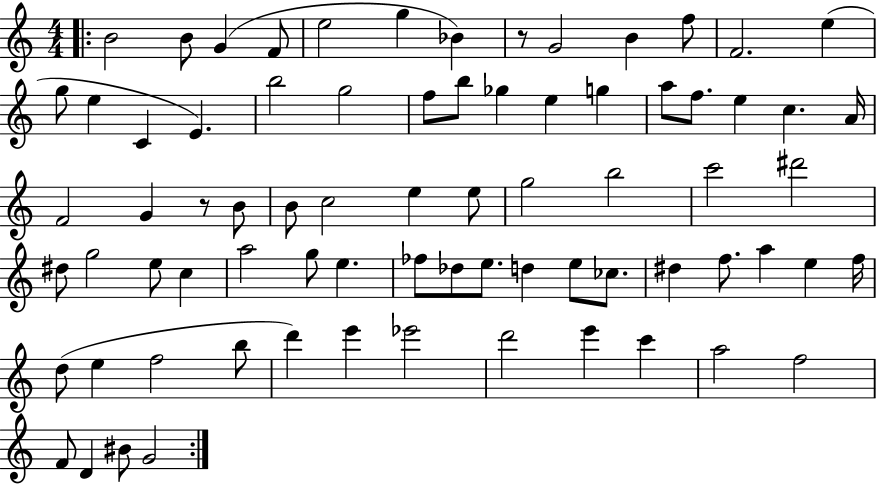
B4/h B4/e G4/q F4/e E5/h G5/q Bb4/q R/e G4/h B4/q F5/e F4/h. E5/q G5/e E5/q C4/q E4/q. B5/h G5/h F5/e B5/e Gb5/q E5/q G5/q A5/e F5/e. E5/q C5/q. A4/s F4/h G4/q R/e B4/e B4/e C5/h E5/q E5/e G5/h B5/h C6/h D#6/h D#5/e G5/h E5/e C5/q A5/h G5/e E5/q. Fb5/e Db5/e E5/e. D5/q E5/e Cb5/e. D#5/q F5/e. A5/q E5/q F5/s D5/e E5/q F5/h B5/e D6/q E6/q Eb6/h D6/h E6/q C6/q A5/h F5/h F4/e D4/q B#4/e G4/h